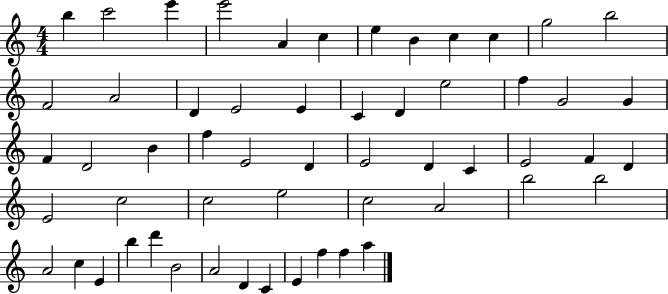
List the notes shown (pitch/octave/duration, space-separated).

B5/q C6/h E6/q E6/h A4/q C5/q E5/q B4/q C5/q C5/q G5/h B5/h F4/h A4/h D4/q E4/h E4/q C4/q D4/q E5/h F5/q G4/h G4/q F4/q D4/h B4/q F5/q E4/h D4/q E4/h D4/q C4/q E4/h F4/q D4/q E4/h C5/h C5/h E5/h C5/h A4/h B5/h B5/h A4/h C5/q E4/q B5/q D6/q B4/h A4/h D4/q C4/q E4/q F5/q F5/q A5/q